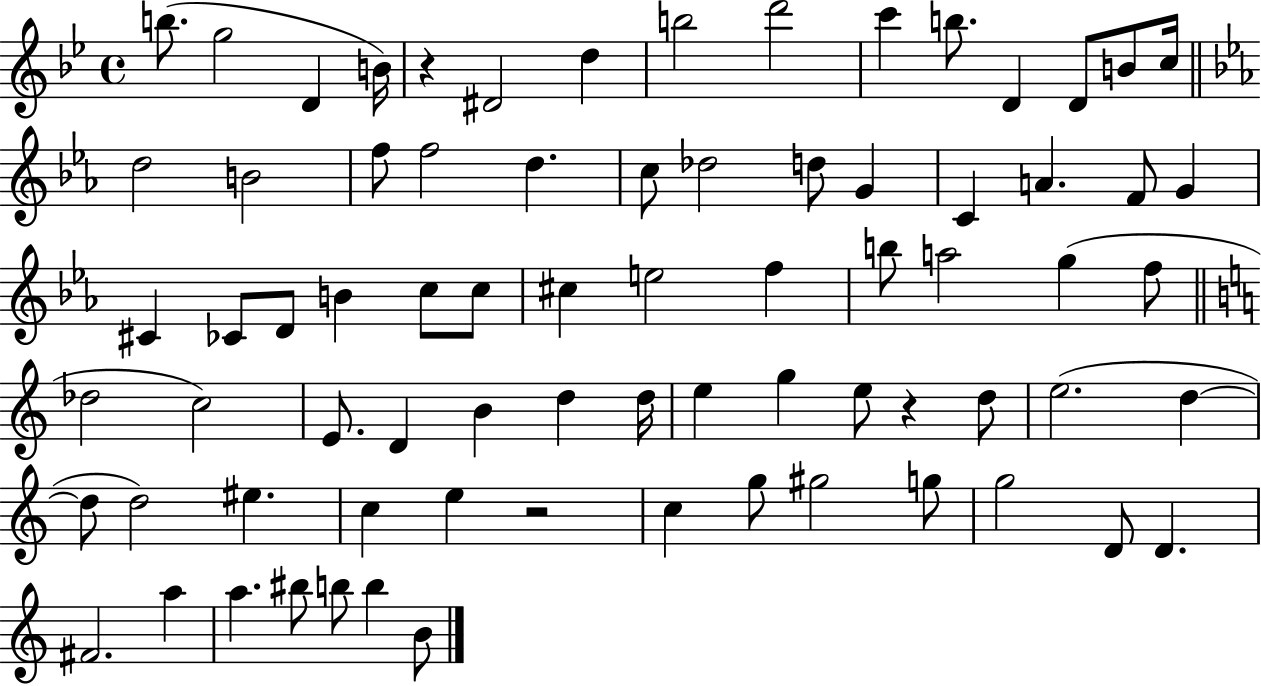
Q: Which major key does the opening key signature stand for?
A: Bb major